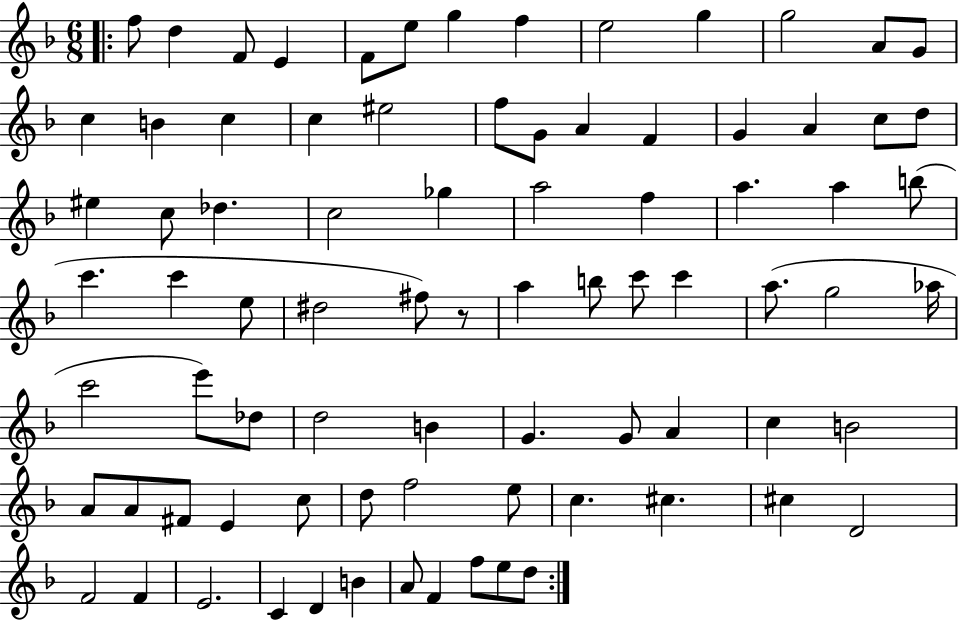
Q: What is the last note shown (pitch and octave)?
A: D5